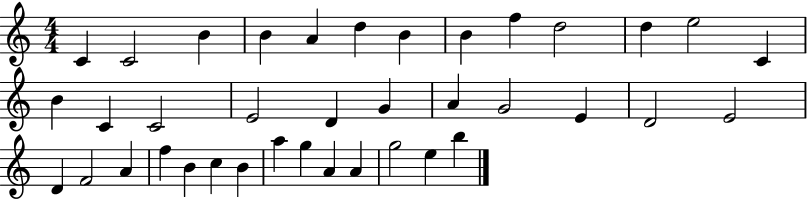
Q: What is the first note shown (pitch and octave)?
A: C4